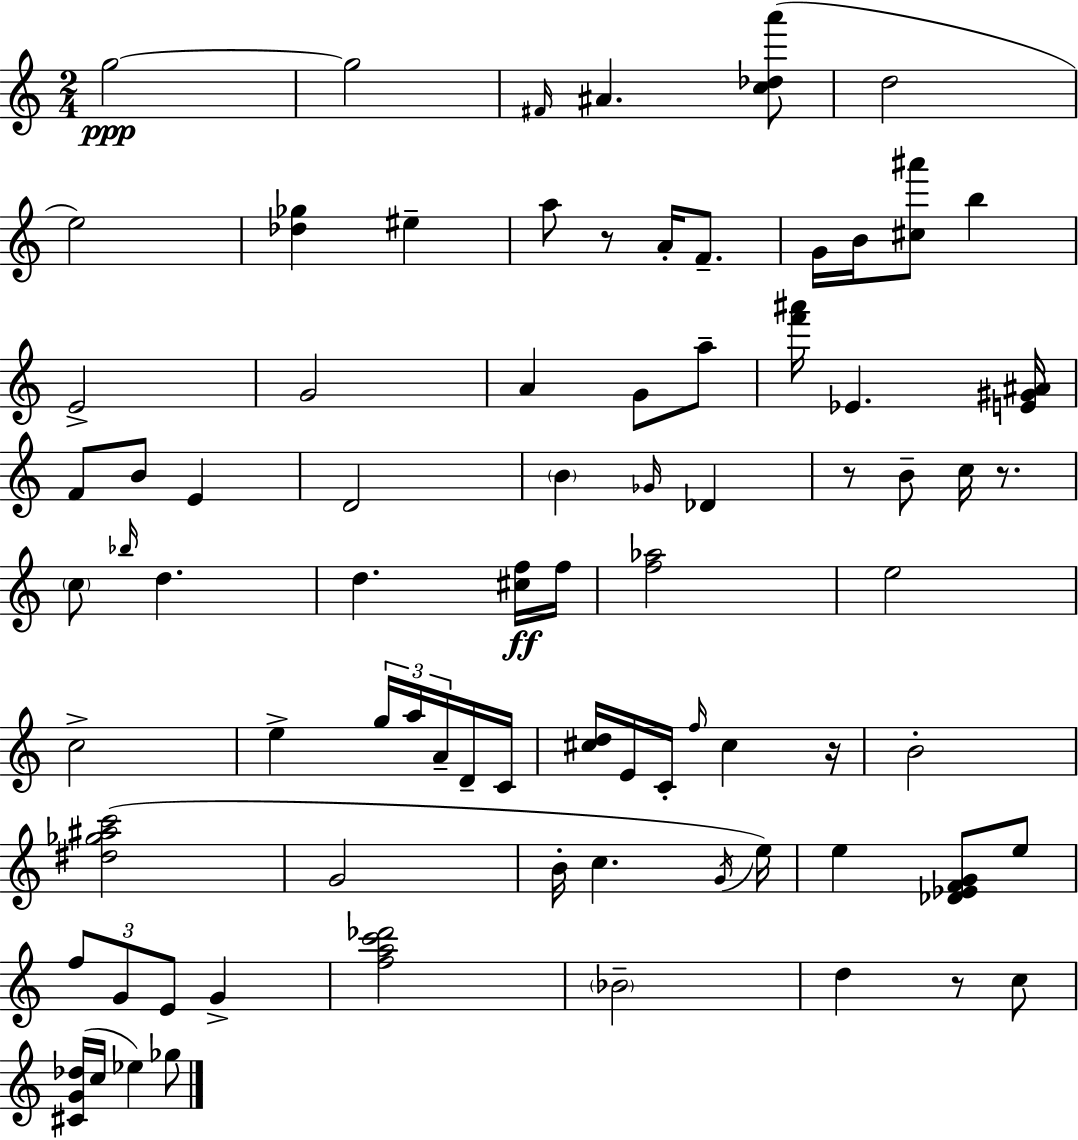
G5/h G5/h {F#4/s} A#4/q. [C5,Db5,A6]/e D5/h E5/h [Db5,Gb5]/q E#5/q A5/e R/e A4/s F4/e. G4/s B4/s [C#5,A#6]/e B5/q E4/h G4/h A4/q G4/e A5/e [F6,A#6]/s Eb4/q. [E4,G#4,A#4]/s F4/e B4/e E4/q D4/h B4/q {Gb4/s} Db4/q R/e B4/e C5/s R/e. C5/e {Bb5/s} D5/q. D5/q. [C#5,F5]/s F5/s [F5,Ab5]/h E5/h C5/h E5/q 3(G5/s A5/s A4/s) D4/s C4/s [C#5,D5]/s E4/s C4/s {F5/s} C#5/q R/s B4/h [D#5,Gb5,A#5,C6]/h G4/h B4/s C5/q. {G4/s} E5/s E5/q [Db4,Eb4,F4,G4]/e E5/e 3(F5/e G4/e E4/e) G4/q [F5,A5,C6,Db6]/h Bb4/h D5/q R/e C5/e [C#4,G4,Db5]/s C5/s Eb5/q Gb5/e